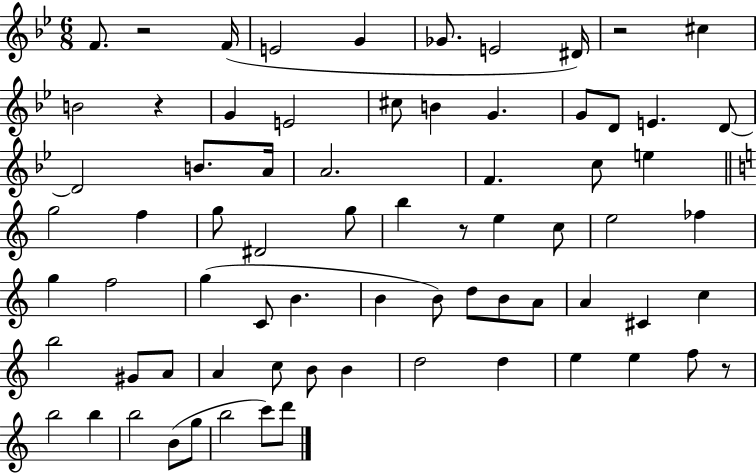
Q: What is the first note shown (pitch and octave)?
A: F4